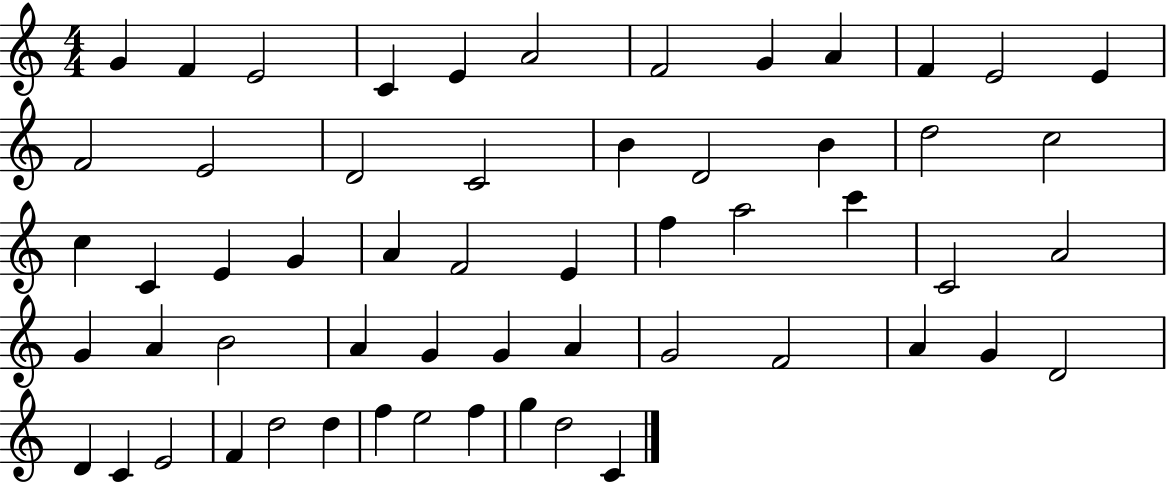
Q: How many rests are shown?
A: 0